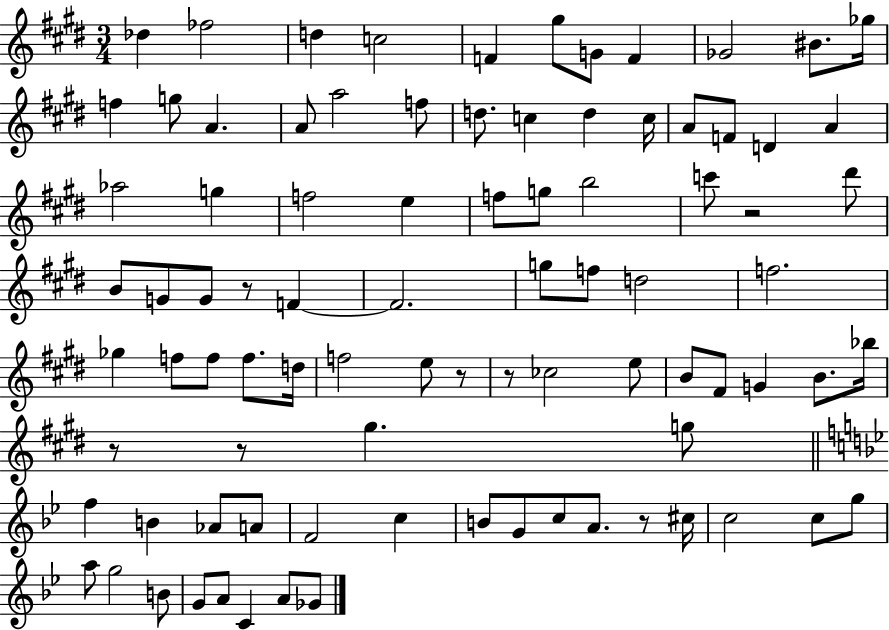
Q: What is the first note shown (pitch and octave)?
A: Db5